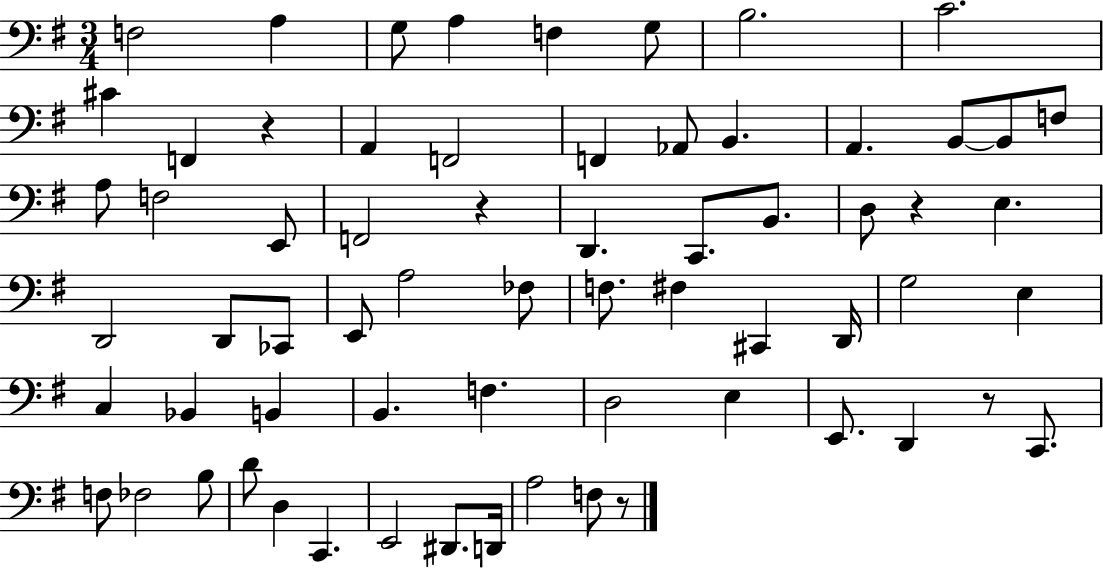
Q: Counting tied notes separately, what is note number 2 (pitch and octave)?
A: A3